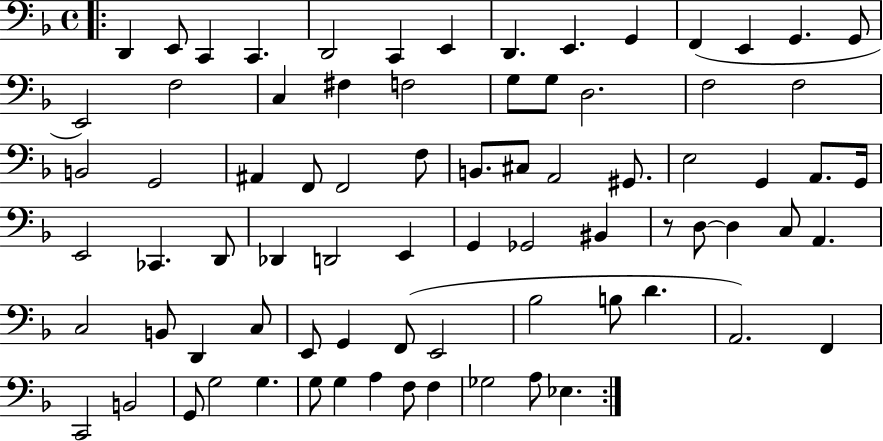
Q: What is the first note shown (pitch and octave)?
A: D2